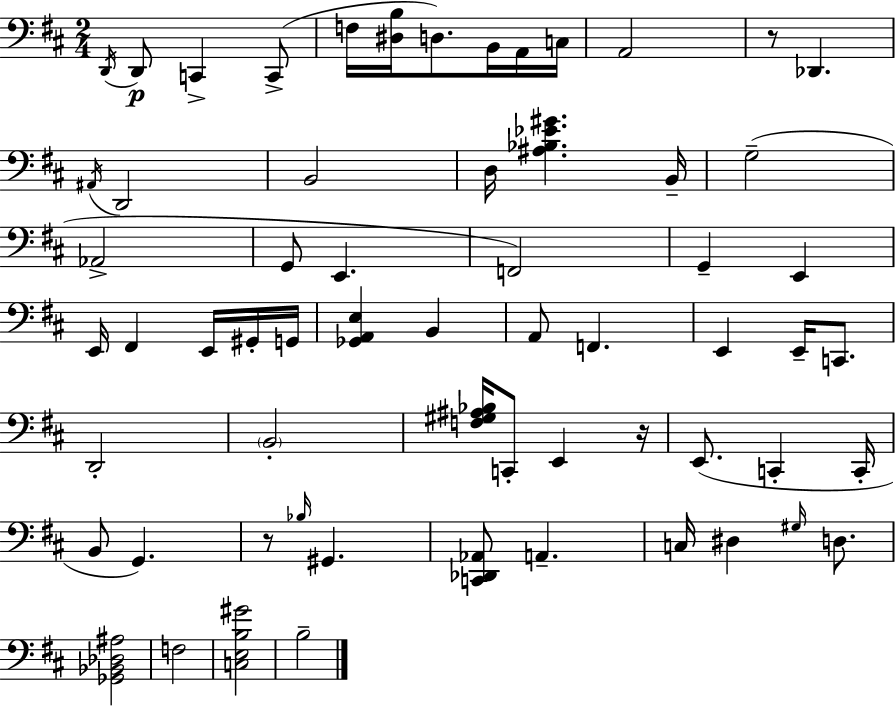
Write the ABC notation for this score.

X:1
T:
M:2/4
L:1/8
K:D clef=bass
{/D,,/2} !p!D,, !accent!=C,,2 (!accent!=C,, | =F,/2 [^D,B,]/2 =D,3/2) B,,/2 A,,/2 =C,/2 | A,,4 | z _D,,3 |
{/^A,,/2} D,,4 | B,,4 | D,/2 [^A,_B,_E^G]3 !tenuto!=B,,/2 | (!tenuto!G,4 |
!accent!_A,,4 | G,, E,,3 | =F,,4) | !tenuto!G,,2 E,,2 |
E,,/2 F,,2 E,,/2 .^G,,/2 =G,,/2 | [_G,,A,,E,]2 B,,2 | A,, =F,,3 | E,,2 !tenuto!E,,/2 =C,,3/2 |
.D,,4 | .B,,4 | [=F,^G,^A,_B,]/2 .=C,, E,,2 z/2 | (E,,3/2 .=C,,2 .=C,,/2 |
B,, G,,3) | z {_B,/2} ^G,,3 | [=C,,_D,,_A,,] !tenuto!=A,,3 | =C,/2 ^D,2 {^G,/2} =D,3/2 |
[_G,,_B,,_D,^A,]4 | =F,4 | [=C,E,B,^G]4 | !tenuto!B,4 |]